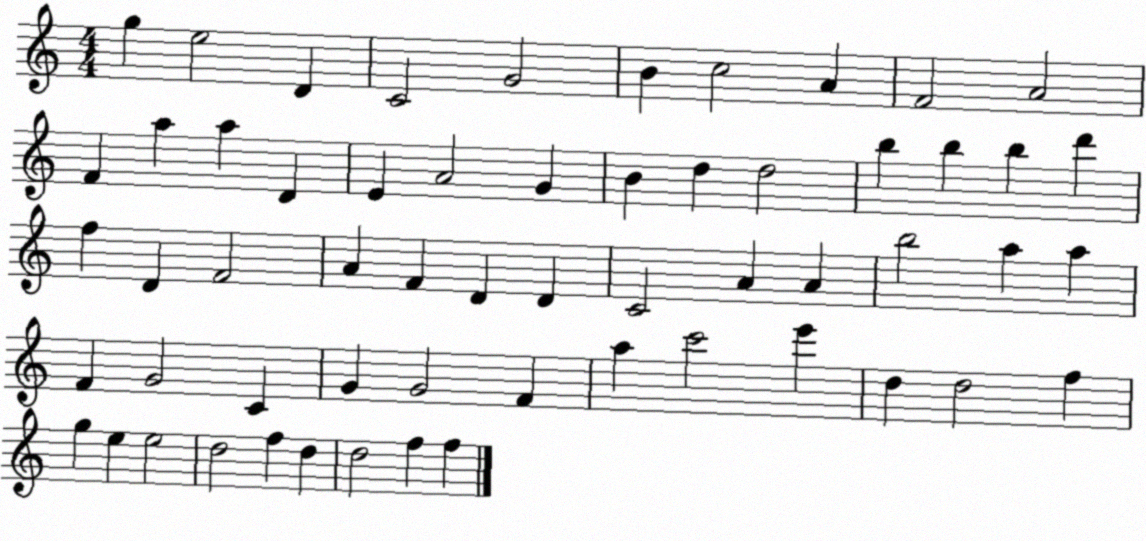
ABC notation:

X:1
T:
M:4/4
L:1/8
K:C
g2 e4 D2 | C4 G4 | B2 c4 A2 | F4 A4 |
F2 a2 a2 D2 | E2 A4 G2 | B2 d2 d4 | b2 b2 b2 d'2 |
f2 D2 F4 | A2 F2 D2 D2 | C4 A2 A2 | b4 a2 a2 |
F2 G4 C2 | G2 G4 F2 | a2 c'4 e'2 | d2 d4 f2 |
g2 e2 e4 | d4 f2 d2 | d4 f2 f2 |]